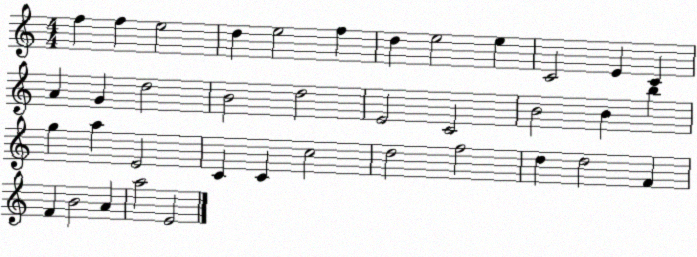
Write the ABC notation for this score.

X:1
T:
M:4/4
L:1/8
K:C
f2 f2 e4 | d2 e4 f2 | d2 e4 e2 | C4 E2 C2 |
A2 G2 d4 | B4 d4 | E4 C4 | B4 B2 b2 |
g2 a2 E4 | C2 C2 c4 | d4 f4 | d2 d4 F2 |
F2 B4 A2 | a4 E4 |]